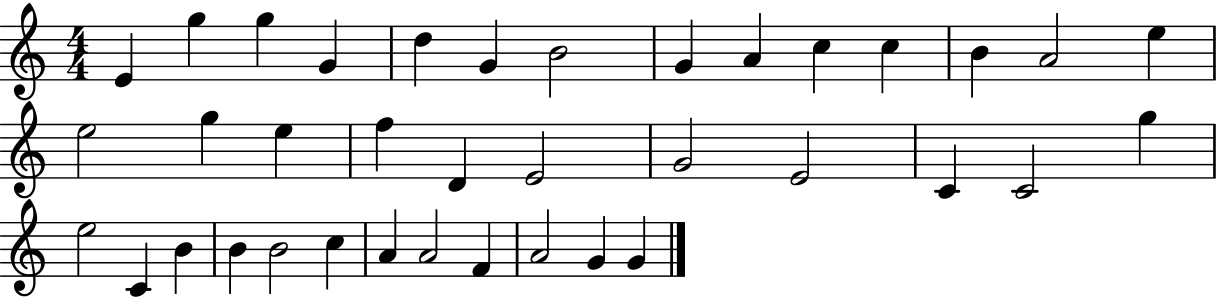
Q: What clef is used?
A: treble